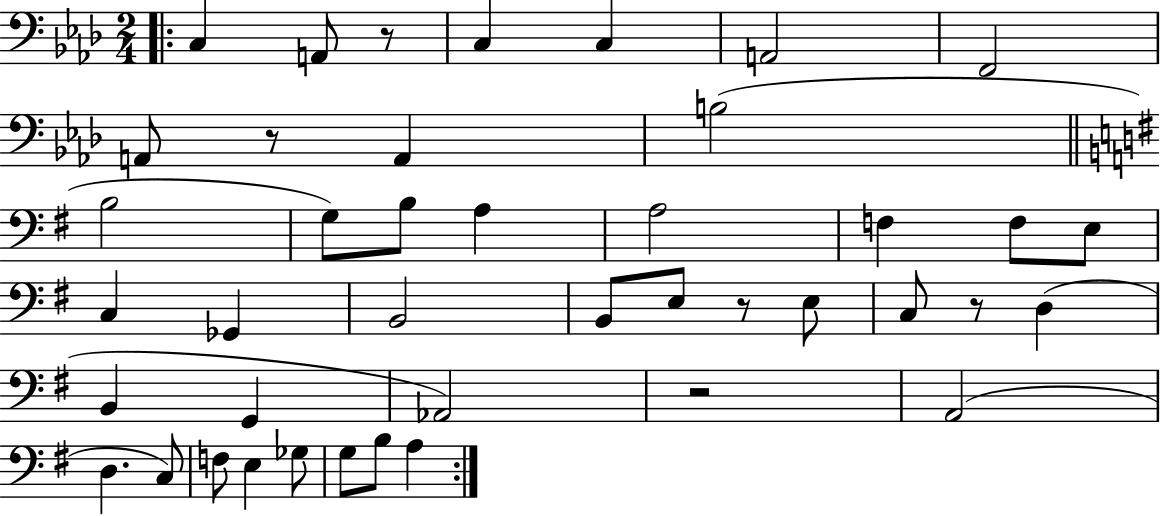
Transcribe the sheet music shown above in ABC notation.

X:1
T:
M:2/4
L:1/8
K:Ab clef=bass
|: C,2 =A,, z | C,2 C,2 | =A,,4 | F,,4 |
=A,, z =A,,2 | (=B,4 ||
K:G clef=bass
B,4 | G,) B, A,2 | A,4 | =F,2 =F, E, |
C,2 _G,,2 | B,,4 | B,, E, z E, | C, z (D,2 |
B,,2 G,,2 | _A,,4) | z4 | (A,,4 |
D,3 C,) | =F, E,2 _G, | G, B, A,2 :|